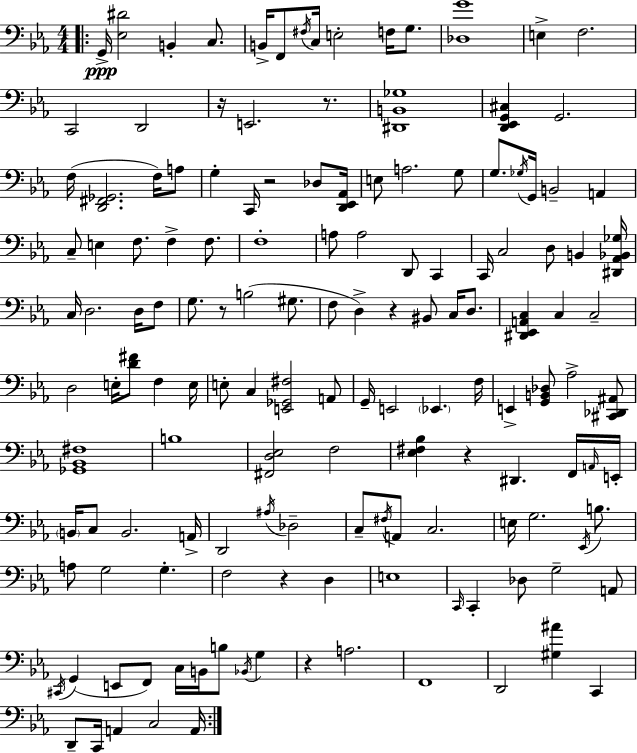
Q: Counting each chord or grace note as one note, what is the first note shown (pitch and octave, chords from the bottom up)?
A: G2